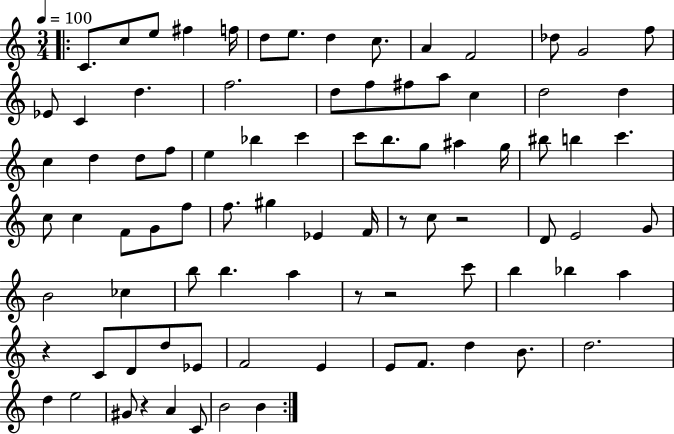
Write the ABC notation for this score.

X:1
T:
M:3/4
L:1/8
Q:1/4=100
K:C
|: C3/2 c e ^f2 =f/2 | d e3/2 d2 c3/2 | A2 F4 | _d G4 f |
_E C2 d3 | f6 | d f ^f a c2 | d4 d2 |
c2 d2 d f | e2 _b2 c'2 | c' b3/2 g ^a2 g/2 | ^b =b2 c'3 |
c c2 F G f | f3/2 ^g2 _E2 F/2 | z c z4 | D E4 G |
B4 _c2 | b b3 a2 | z z4 c' | b2 _b2 a2 |
z2 C D d _E | F4 E2 | E F3/2 d2 B3/2 | d6 |
d2 e4 | ^G z2 A2 C | B4 B2 :|